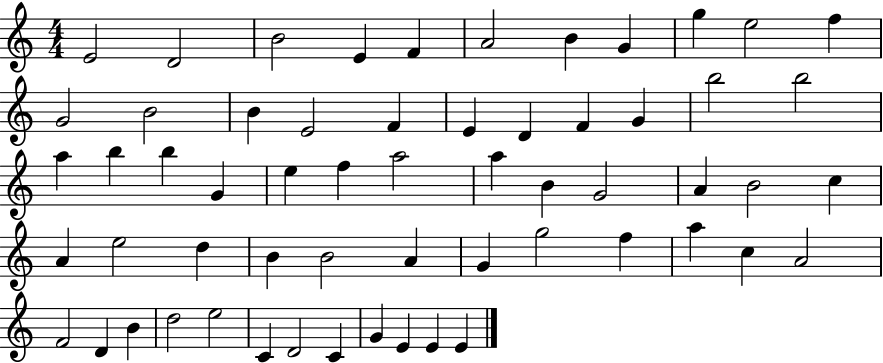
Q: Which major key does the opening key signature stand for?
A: C major